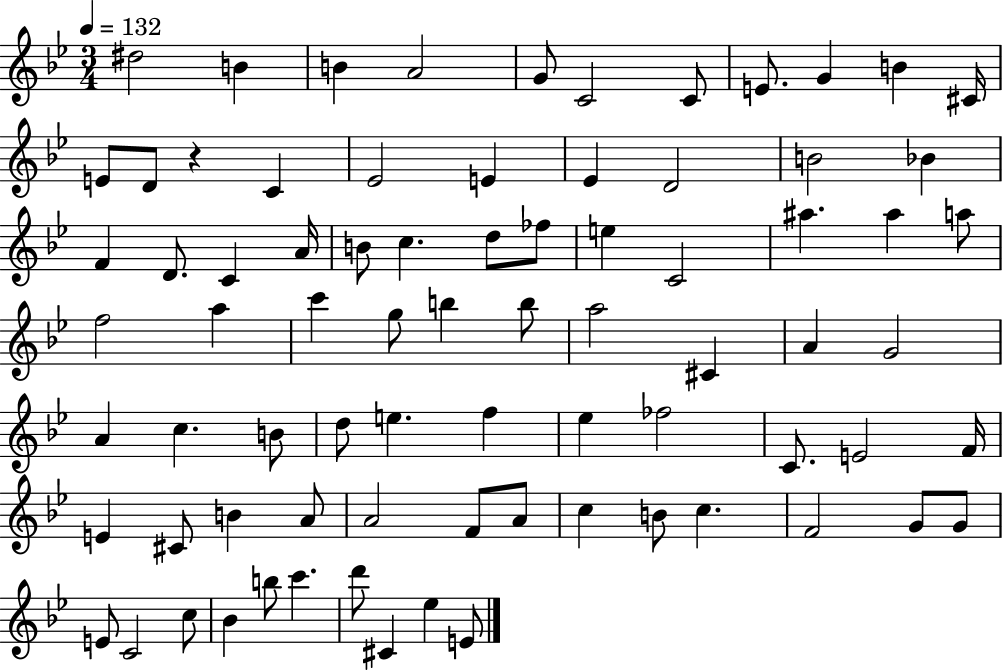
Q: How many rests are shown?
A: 1